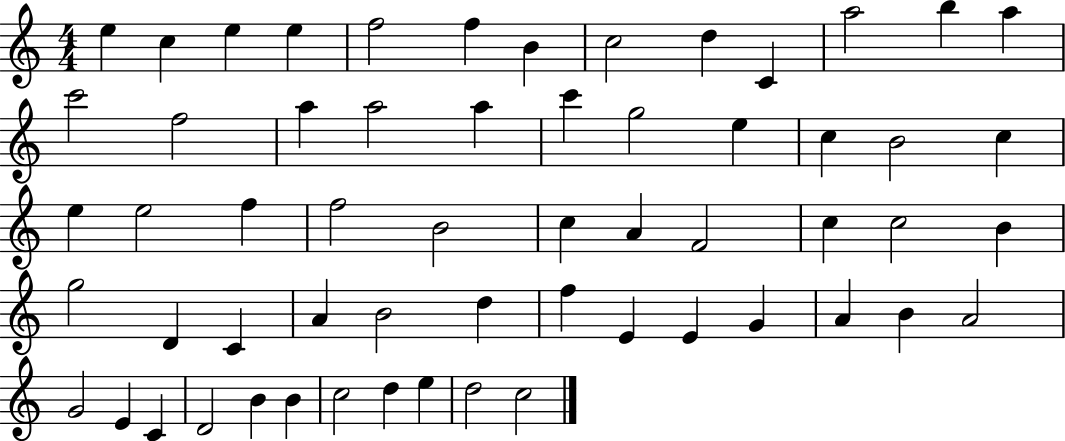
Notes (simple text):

E5/q C5/q E5/q E5/q F5/h F5/q B4/q C5/h D5/q C4/q A5/h B5/q A5/q C6/h F5/h A5/q A5/h A5/q C6/q G5/h E5/q C5/q B4/h C5/q E5/q E5/h F5/q F5/h B4/h C5/q A4/q F4/h C5/q C5/h B4/q G5/h D4/q C4/q A4/q B4/h D5/q F5/q E4/q E4/q G4/q A4/q B4/q A4/h G4/h E4/q C4/q D4/h B4/q B4/q C5/h D5/q E5/q D5/h C5/h